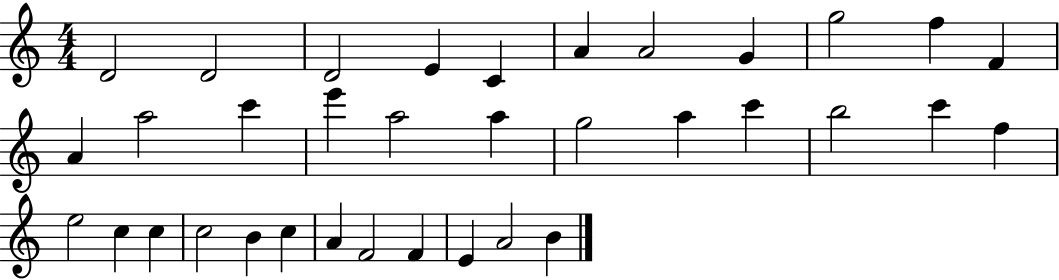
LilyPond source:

{
  \clef treble
  \numericTimeSignature
  \time 4/4
  \key c \major
  d'2 d'2 | d'2 e'4 c'4 | a'4 a'2 g'4 | g''2 f''4 f'4 | \break a'4 a''2 c'''4 | e'''4 a''2 a''4 | g''2 a''4 c'''4 | b''2 c'''4 f''4 | \break e''2 c''4 c''4 | c''2 b'4 c''4 | a'4 f'2 f'4 | e'4 a'2 b'4 | \break \bar "|."
}